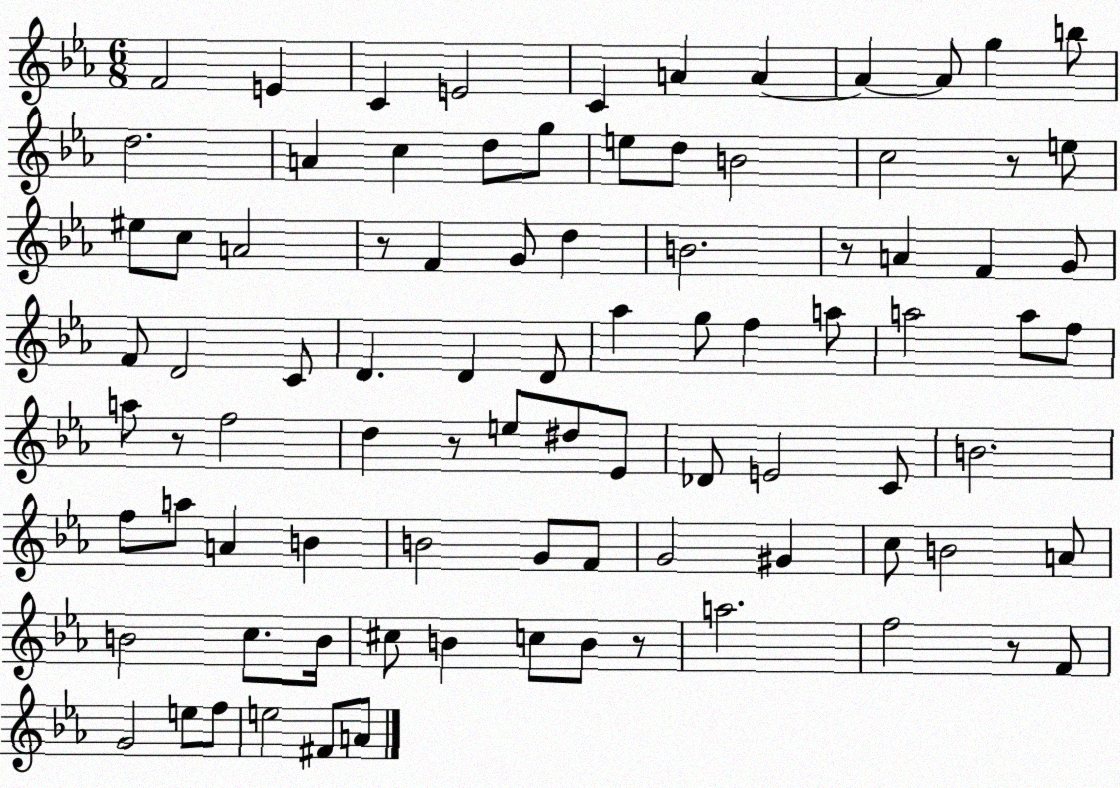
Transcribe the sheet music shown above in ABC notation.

X:1
T:
M:6/8
L:1/8
K:Eb
F4 =E2 | C2 =E4 | C2 =A2 =A2- | =A2- =A g2 =b |
d6 | =A2 c2 d g | =e d =B4 | c4 z =e |
^e c =A4 | z F2 G d2 | =B6 | z =A2 F2 G |
F D4 C | D3 D2 D | a2 g f2 =a | =a4 =a f |
=a z f4 | d2 z =e ^d _E | _D =E4 C | =B6 |
f =a =A2 =B2 | =B4 G F | G4 ^G2 | c =B4 =A |
=B4 c3/2 =B/2 | ^c =B2 =c =B z | =a6 | f4 z F |
G4 =e f | =e4 ^F =A |]